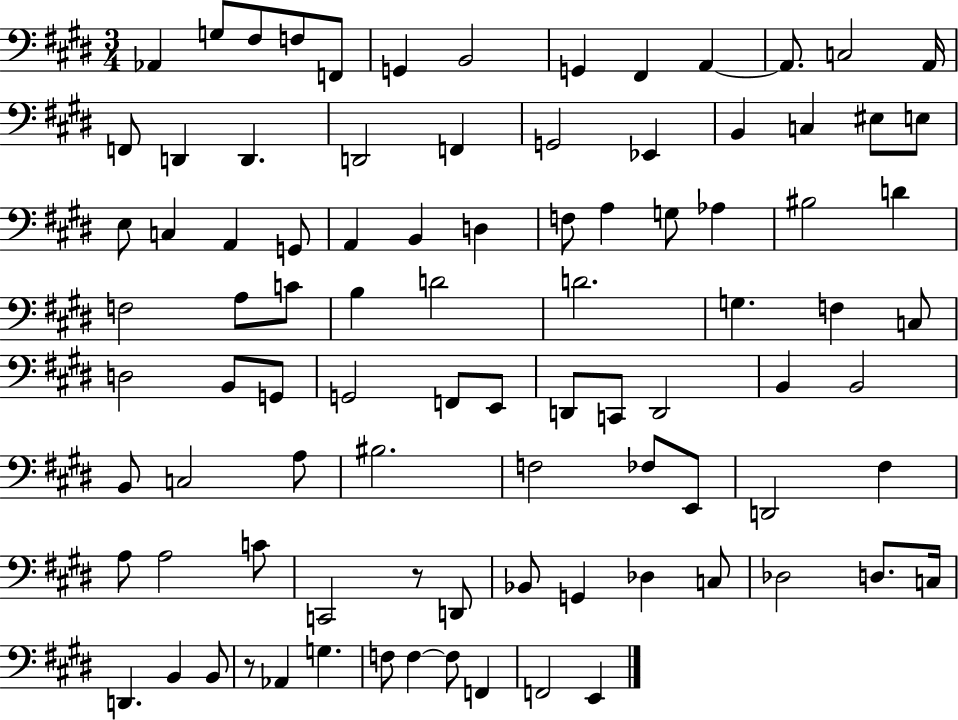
{
  \clef bass
  \numericTimeSignature
  \time 3/4
  \key e \major
  aes,4 g8 fis8 f8 f,8 | g,4 b,2 | g,4 fis,4 a,4~ | a,8. c2 a,16 | \break f,8 d,4 d,4. | d,2 f,4 | g,2 ees,4 | b,4 c4 eis8 e8 | \break e8 c4 a,4 g,8 | a,4 b,4 d4 | f8 a4 g8 aes4 | bis2 d'4 | \break f2 a8 c'8 | b4 d'2 | d'2. | g4. f4 c8 | \break d2 b,8 g,8 | g,2 f,8 e,8 | d,8 c,8 d,2 | b,4 b,2 | \break b,8 c2 a8 | bis2. | f2 fes8 e,8 | d,2 fis4 | \break a8 a2 c'8 | c,2 r8 d,8 | bes,8 g,4 des4 c8 | des2 d8. c16 | \break d,4. b,4 b,8 | r8 aes,4 g4. | f8 f4~ f8 f,4 | f,2 e,4 | \break \bar "|."
}